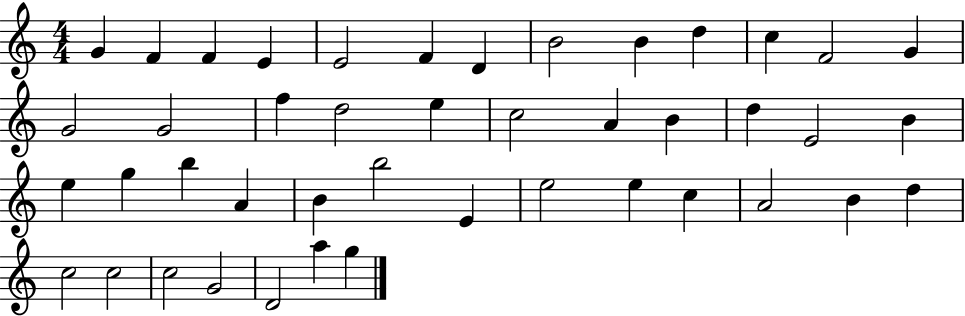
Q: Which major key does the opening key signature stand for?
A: C major